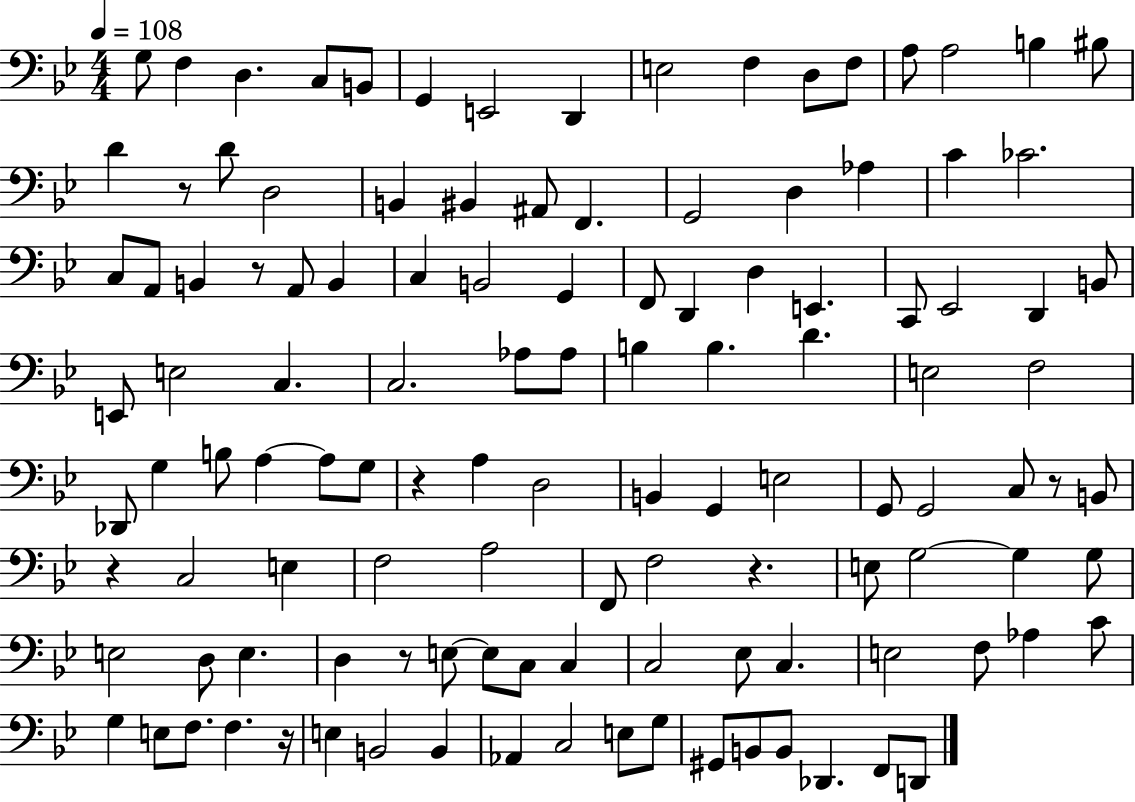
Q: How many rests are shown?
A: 8